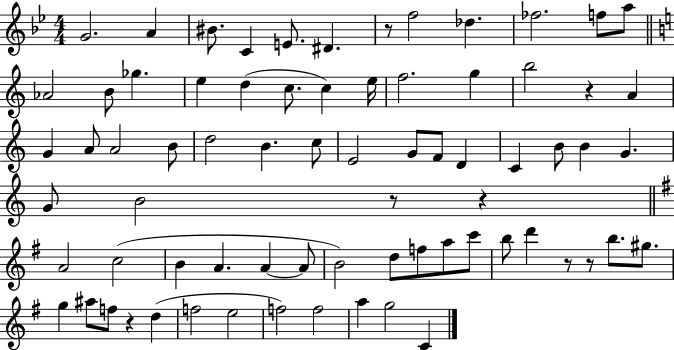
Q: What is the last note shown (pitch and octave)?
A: C4